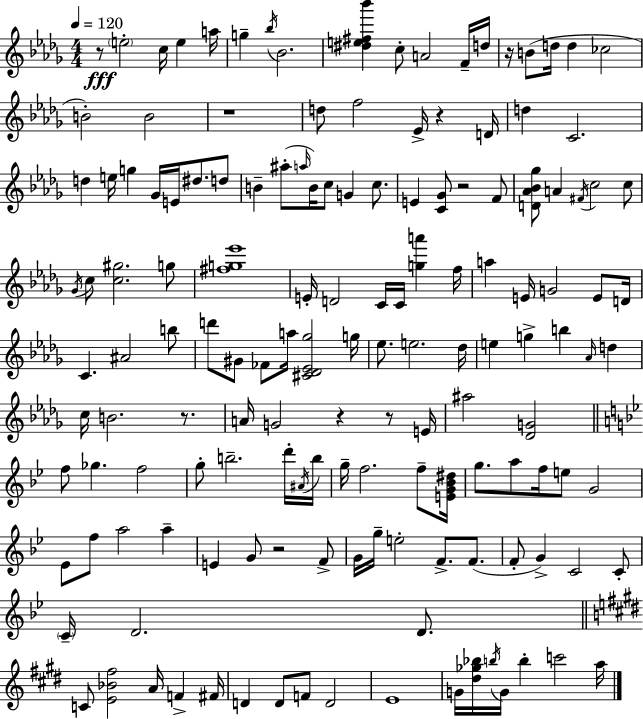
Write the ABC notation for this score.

X:1
T:
M:4/4
L:1/8
Q:1/4=120
K:Bbm
!fff!z .=e4 c/2 =e2 =a/2 | !tenuto!=g2 {/b/2} B6 | [^d=e^fb']2 .c =A4 !tenuto!=F/2 =d/2 | z/2 (=B =d/2 =d2 _c4 |
.=B4) =B4 | z8 | =d f4 !accent!E/2 z2 =D/2 | =d2 C6 |
=d2 =e/2 =g2 _G/2 =E/2 ^d3/2 =d | !tenuto!=B2 (.^a {=a/2} =B/2) c =G2 c3/2 | =E2 [CG] z4 F | [=DABg] =A2 {/^F/2} c4 c |
{/G/2} c [c^g]6 =g | [^f=ge']8 | .=E/2 =D4 C/2 C/2 [=g=a']2 f/2 | =a2 =E/2 =G4 =E =D/2 |
C3 ^A4 =b | =d' ^G _F =a/2 [^C_DE_g]4 =g/2 | e3/2 =e6 d/2 | =e2 !accent!=g2 =b2 {A/2} =d2 |
c/2 =B6 z3/2 | =A/2 =G4 z2 z =E/2 | ^a4 [D=G]4 ||
K:Bb
f _g3 f4 | .g !tenuto!=b6 .d'/2 {/^A/2} =b/2 | !tenuto!g/2 f6 !tenuto!f [=EGB^d]/2 | g3/2 a f/2 =e G4 |
E f a4 !tenuto!a2 | =E2 G z4 !accent!F | G/2 !tenuto!g/2 .=e4 !accent!F3/2 (F3/2 | .F !accent!G2) C4 .C |
!tenuto!C/2 D6 D3/2 ||
K:E
=C [E_Bf]4 A/2 !accent!=F2 ^F/2 | =D2 =D =F =D4 | E8 | =G/2 [d_g_b]/2 {/=b/2} =G/2 .=b2 =c'4 a/2 |]